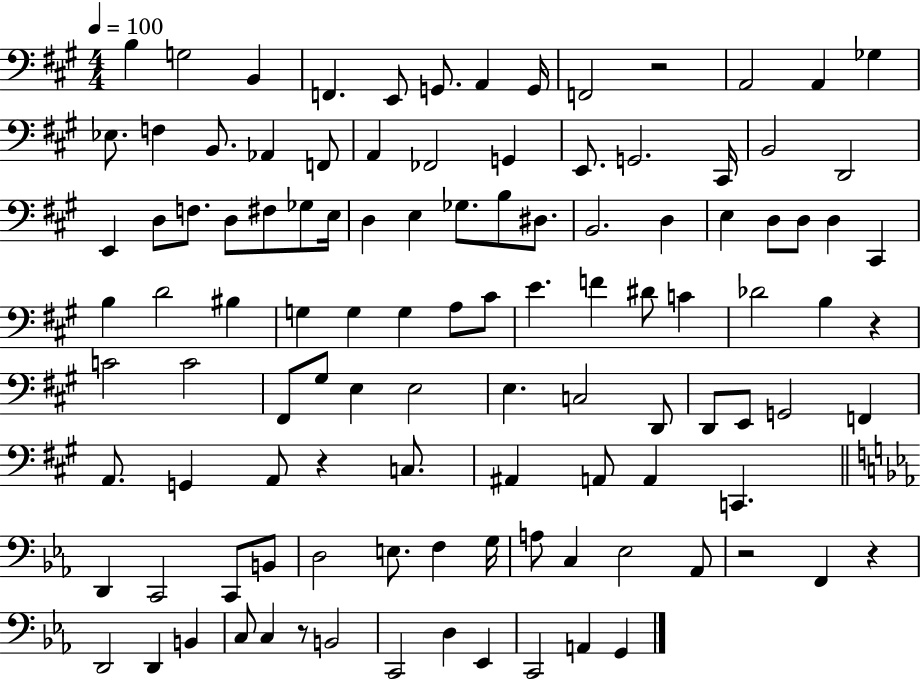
B3/q G3/h B2/q F2/q. E2/e G2/e. A2/q G2/s F2/h R/h A2/h A2/q Gb3/q Eb3/e. F3/q B2/e. Ab2/q F2/e A2/q Fb2/h G2/q E2/e. G2/h. C#2/s B2/h D2/h E2/q D3/e F3/e. D3/e F#3/e Gb3/e E3/s D3/q E3/q Gb3/e. B3/e D#3/e. B2/h. D3/q E3/q D3/e D3/e D3/q C#2/q B3/q D4/h B#3/q G3/q G3/q G3/q A3/e C#4/e E4/q. F4/q D#4/e C4/q Db4/h B3/q R/q C4/h C4/h F#2/e G#3/e E3/q E3/h E3/q. C3/h D2/e D2/e E2/e G2/h F2/q A2/e. G2/q A2/e R/q C3/e. A#2/q A2/e A2/q C2/q. D2/q C2/h C2/e B2/e D3/h E3/e. F3/q G3/s A3/e C3/q Eb3/h Ab2/e R/h F2/q R/q D2/h D2/q B2/q C3/e C3/q R/e B2/h C2/h D3/q Eb2/q C2/h A2/q G2/q